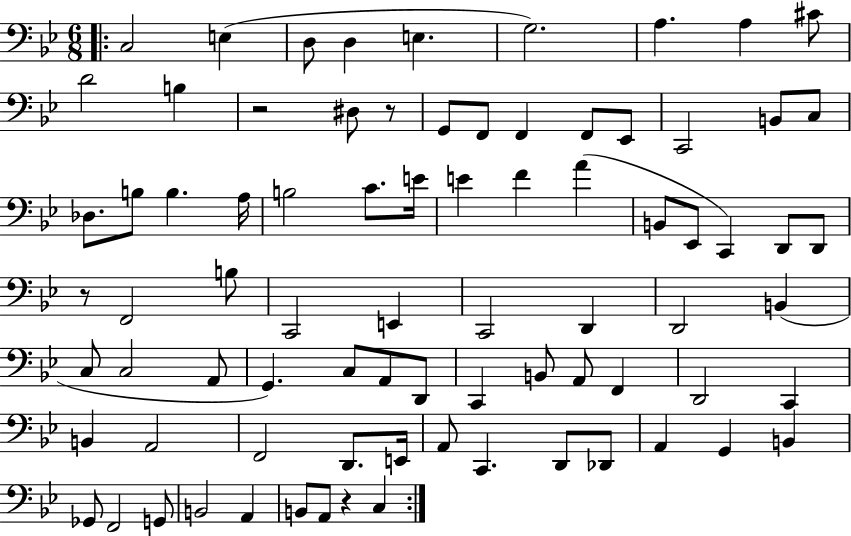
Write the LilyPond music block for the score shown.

{
  \clef bass
  \numericTimeSignature
  \time 6/8
  \key bes \major
  \repeat volta 2 { \bar ".|:" c2 e4( | d8 d4 e4. | g2.) | a4. a4 cis'8 | \break d'2 b4 | r2 dis8 r8 | g,8 f,8 f,4 f,8 ees,8 | c,2 b,8 c8 | \break des8. b8 b4. a16 | b2 c'8. e'16 | e'4 f'4 a'4( | b,8 ees,8 c,4) d,8 d,8 | \break r8 f,2 b8 | c,2 e,4 | c,2 d,4 | d,2 b,4( | \break c8 c2 a,8 | g,4.) c8 a,8 d,8 | c,4 b,8 a,8 f,4 | d,2 c,4 | \break b,4 a,2 | f,2 d,8. e,16 | a,8 c,4. d,8 des,8 | a,4 g,4 b,4 | \break ges,8 f,2 g,8 | b,2 a,4 | b,8 a,8 r4 c4 | }
}